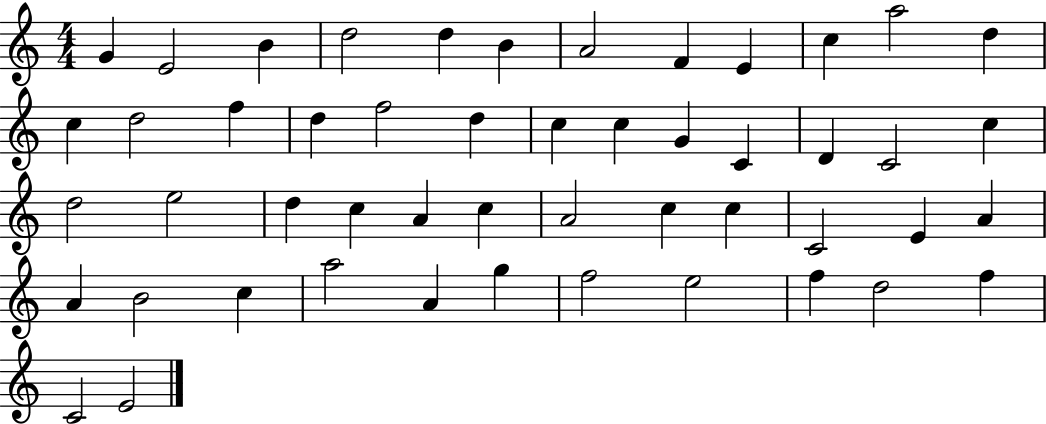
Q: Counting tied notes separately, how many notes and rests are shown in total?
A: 50